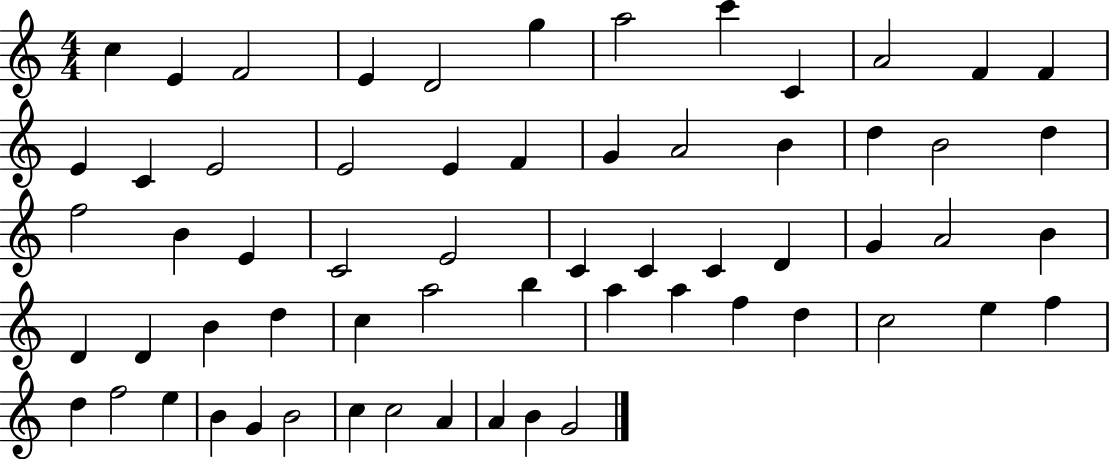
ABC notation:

X:1
T:
M:4/4
L:1/8
K:C
c2 E2 F4 | E2 D4 g2 | a4 c'2 C2 | A4 F2 F2 |
E2 C2 E4 | E4 E2 F2 | G2 A4 B2 | d2 B4 d2 |
f4 B2 E2 | C4 E4 | C2 C2 C2 D2 | G2 A4 B2 |
D2 D2 B2 d2 | c2 a4 b2 | a2 a2 f2 d2 | c4 e2 f2 |
d2 f4 e2 | B2 G2 B4 | c2 c4 A2 | A2 B2 G4 |]